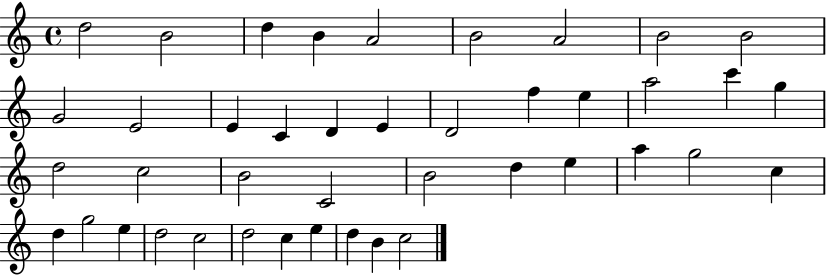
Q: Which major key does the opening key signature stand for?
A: C major